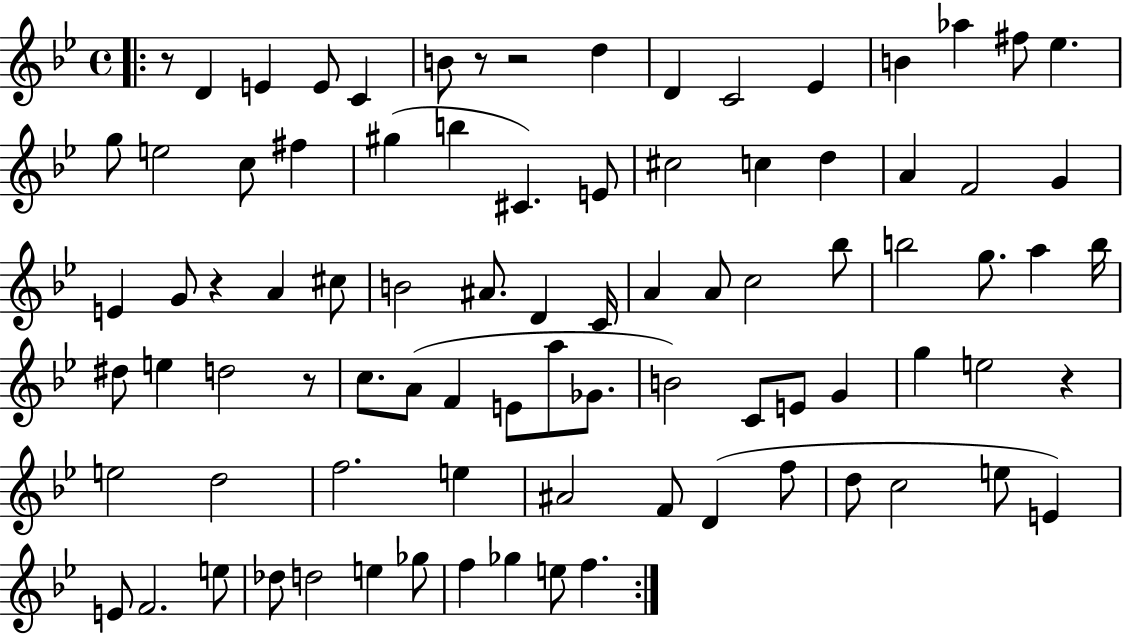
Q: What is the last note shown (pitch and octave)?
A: F5